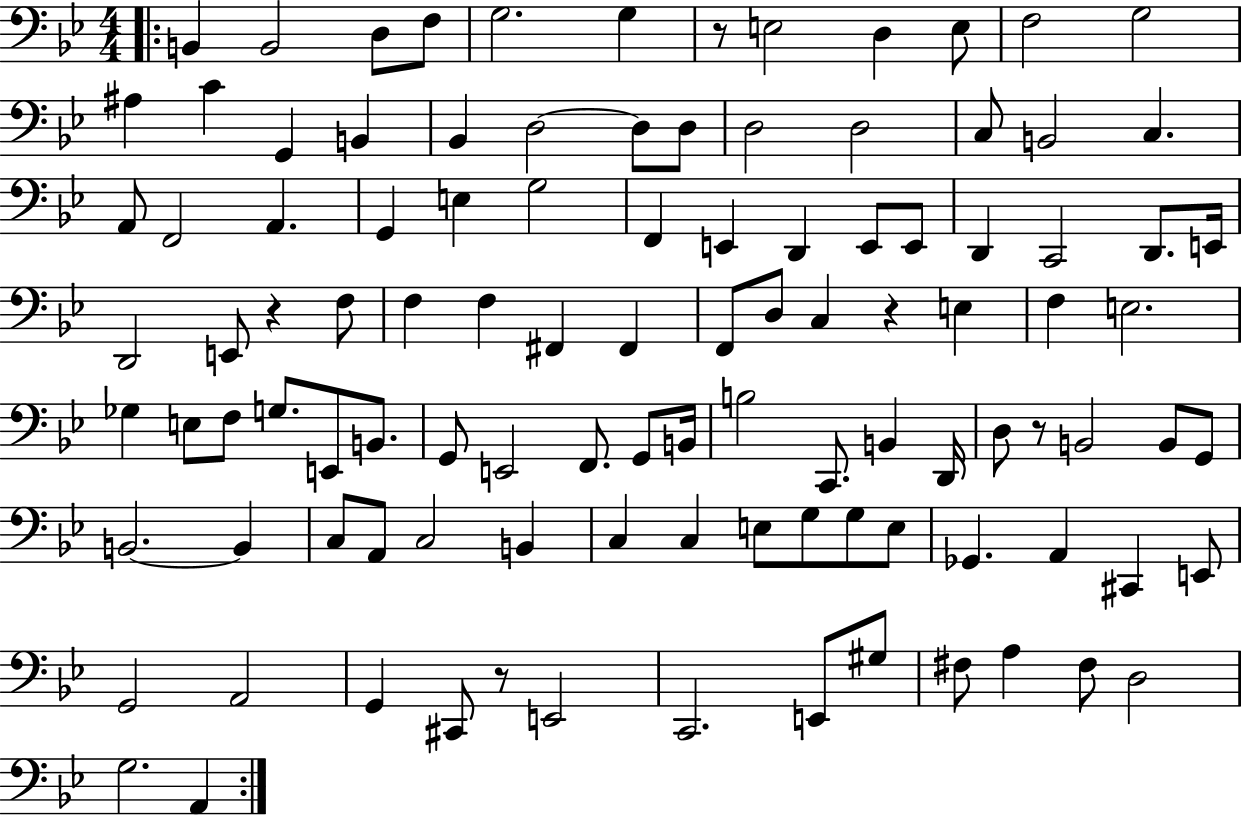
{
  \clef bass
  \numericTimeSignature
  \time 4/4
  \key bes \major
  \repeat volta 2 { \bar ".|:" b,4 b,2 d8 f8 | g2. g4 | r8 e2 d4 e8 | f2 g2 | \break ais4 c'4 g,4 b,4 | bes,4 d2~ d8 d8 | d2 d2 | c8 b,2 c4. | \break a,8 f,2 a,4. | g,4 e4 g2 | f,4 e,4 d,4 e,8 e,8 | d,4 c,2 d,8. e,16 | \break d,2 e,8 r4 f8 | f4 f4 fis,4 fis,4 | f,8 d8 c4 r4 e4 | f4 e2. | \break ges4 e8 f8 g8. e,8 b,8. | g,8 e,2 f,8. g,8 b,16 | b2 c,8. b,4 d,16 | d8 r8 b,2 b,8 g,8 | \break b,2.~ b,4 | c8 a,8 c2 b,4 | c4 c4 e8 g8 g8 e8 | ges,4. a,4 cis,4 e,8 | \break g,2 a,2 | g,4 cis,8 r8 e,2 | c,2. e,8 gis8 | fis8 a4 fis8 d2 | \break g2. a,4 | }
}